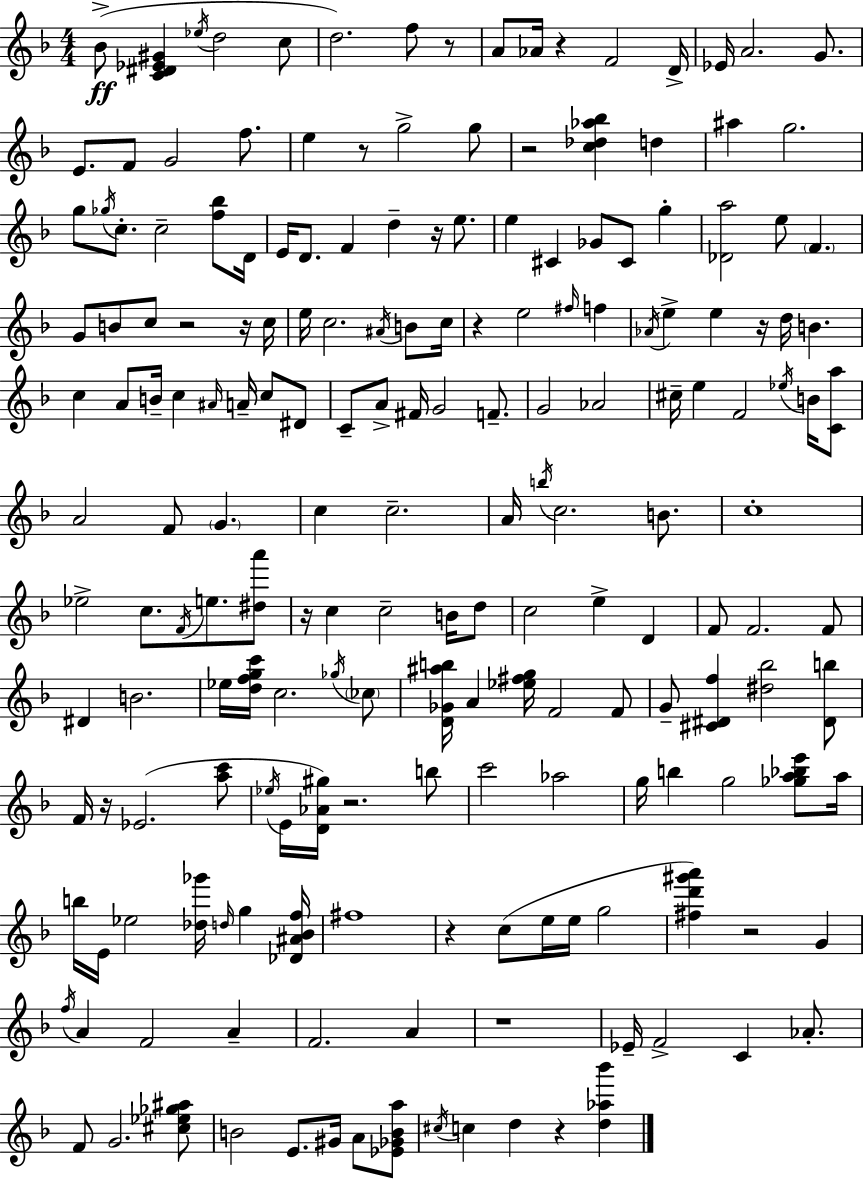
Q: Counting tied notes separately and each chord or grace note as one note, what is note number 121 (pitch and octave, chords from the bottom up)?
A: [C#4,D#4,F5]